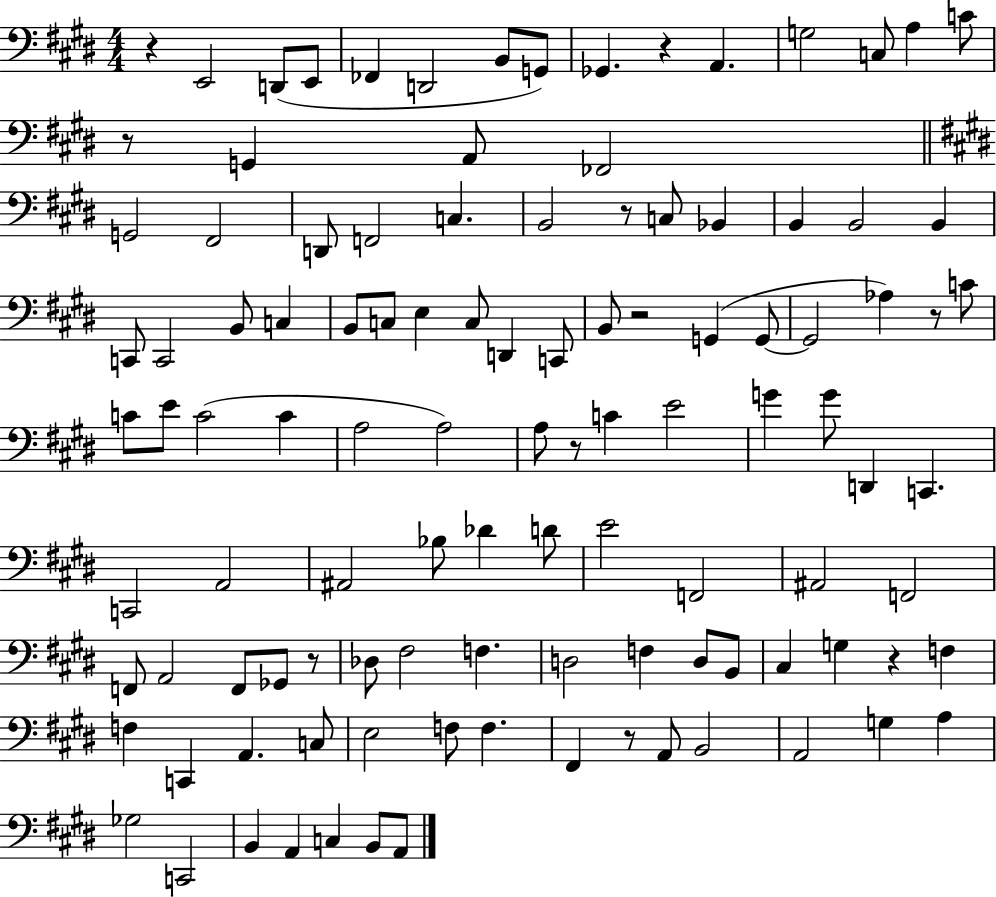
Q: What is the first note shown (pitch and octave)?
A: E2